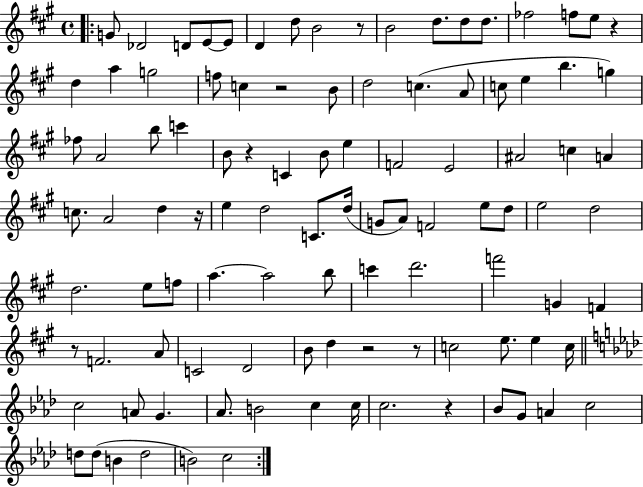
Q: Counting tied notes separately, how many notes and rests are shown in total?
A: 103